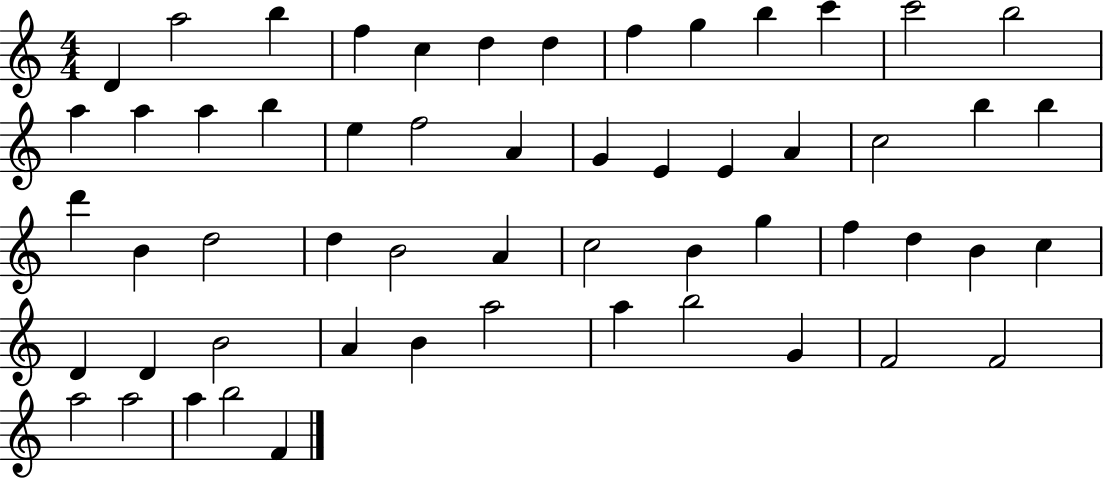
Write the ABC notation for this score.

X:1
T:
M:4/4
L:1/8
K:C
D2 a4 b2 | f2 c2 d2 d2 | f2 g2 b2 c'2 | c'4 b4 |
a2 a2 a2 b2 | e2 f4 A2 | G2 E2 E2 A2 | c4 b2 b2 |
d'2 B2 d4 | d2 B4 A2 | c4 B2 g2 | f2 d2 B2 c2 |
D2 D2 B4 | A2 B2 a4 | a2 b4 G2 | F4 F4 |
a4 a4 | a2 b4 F2 |]